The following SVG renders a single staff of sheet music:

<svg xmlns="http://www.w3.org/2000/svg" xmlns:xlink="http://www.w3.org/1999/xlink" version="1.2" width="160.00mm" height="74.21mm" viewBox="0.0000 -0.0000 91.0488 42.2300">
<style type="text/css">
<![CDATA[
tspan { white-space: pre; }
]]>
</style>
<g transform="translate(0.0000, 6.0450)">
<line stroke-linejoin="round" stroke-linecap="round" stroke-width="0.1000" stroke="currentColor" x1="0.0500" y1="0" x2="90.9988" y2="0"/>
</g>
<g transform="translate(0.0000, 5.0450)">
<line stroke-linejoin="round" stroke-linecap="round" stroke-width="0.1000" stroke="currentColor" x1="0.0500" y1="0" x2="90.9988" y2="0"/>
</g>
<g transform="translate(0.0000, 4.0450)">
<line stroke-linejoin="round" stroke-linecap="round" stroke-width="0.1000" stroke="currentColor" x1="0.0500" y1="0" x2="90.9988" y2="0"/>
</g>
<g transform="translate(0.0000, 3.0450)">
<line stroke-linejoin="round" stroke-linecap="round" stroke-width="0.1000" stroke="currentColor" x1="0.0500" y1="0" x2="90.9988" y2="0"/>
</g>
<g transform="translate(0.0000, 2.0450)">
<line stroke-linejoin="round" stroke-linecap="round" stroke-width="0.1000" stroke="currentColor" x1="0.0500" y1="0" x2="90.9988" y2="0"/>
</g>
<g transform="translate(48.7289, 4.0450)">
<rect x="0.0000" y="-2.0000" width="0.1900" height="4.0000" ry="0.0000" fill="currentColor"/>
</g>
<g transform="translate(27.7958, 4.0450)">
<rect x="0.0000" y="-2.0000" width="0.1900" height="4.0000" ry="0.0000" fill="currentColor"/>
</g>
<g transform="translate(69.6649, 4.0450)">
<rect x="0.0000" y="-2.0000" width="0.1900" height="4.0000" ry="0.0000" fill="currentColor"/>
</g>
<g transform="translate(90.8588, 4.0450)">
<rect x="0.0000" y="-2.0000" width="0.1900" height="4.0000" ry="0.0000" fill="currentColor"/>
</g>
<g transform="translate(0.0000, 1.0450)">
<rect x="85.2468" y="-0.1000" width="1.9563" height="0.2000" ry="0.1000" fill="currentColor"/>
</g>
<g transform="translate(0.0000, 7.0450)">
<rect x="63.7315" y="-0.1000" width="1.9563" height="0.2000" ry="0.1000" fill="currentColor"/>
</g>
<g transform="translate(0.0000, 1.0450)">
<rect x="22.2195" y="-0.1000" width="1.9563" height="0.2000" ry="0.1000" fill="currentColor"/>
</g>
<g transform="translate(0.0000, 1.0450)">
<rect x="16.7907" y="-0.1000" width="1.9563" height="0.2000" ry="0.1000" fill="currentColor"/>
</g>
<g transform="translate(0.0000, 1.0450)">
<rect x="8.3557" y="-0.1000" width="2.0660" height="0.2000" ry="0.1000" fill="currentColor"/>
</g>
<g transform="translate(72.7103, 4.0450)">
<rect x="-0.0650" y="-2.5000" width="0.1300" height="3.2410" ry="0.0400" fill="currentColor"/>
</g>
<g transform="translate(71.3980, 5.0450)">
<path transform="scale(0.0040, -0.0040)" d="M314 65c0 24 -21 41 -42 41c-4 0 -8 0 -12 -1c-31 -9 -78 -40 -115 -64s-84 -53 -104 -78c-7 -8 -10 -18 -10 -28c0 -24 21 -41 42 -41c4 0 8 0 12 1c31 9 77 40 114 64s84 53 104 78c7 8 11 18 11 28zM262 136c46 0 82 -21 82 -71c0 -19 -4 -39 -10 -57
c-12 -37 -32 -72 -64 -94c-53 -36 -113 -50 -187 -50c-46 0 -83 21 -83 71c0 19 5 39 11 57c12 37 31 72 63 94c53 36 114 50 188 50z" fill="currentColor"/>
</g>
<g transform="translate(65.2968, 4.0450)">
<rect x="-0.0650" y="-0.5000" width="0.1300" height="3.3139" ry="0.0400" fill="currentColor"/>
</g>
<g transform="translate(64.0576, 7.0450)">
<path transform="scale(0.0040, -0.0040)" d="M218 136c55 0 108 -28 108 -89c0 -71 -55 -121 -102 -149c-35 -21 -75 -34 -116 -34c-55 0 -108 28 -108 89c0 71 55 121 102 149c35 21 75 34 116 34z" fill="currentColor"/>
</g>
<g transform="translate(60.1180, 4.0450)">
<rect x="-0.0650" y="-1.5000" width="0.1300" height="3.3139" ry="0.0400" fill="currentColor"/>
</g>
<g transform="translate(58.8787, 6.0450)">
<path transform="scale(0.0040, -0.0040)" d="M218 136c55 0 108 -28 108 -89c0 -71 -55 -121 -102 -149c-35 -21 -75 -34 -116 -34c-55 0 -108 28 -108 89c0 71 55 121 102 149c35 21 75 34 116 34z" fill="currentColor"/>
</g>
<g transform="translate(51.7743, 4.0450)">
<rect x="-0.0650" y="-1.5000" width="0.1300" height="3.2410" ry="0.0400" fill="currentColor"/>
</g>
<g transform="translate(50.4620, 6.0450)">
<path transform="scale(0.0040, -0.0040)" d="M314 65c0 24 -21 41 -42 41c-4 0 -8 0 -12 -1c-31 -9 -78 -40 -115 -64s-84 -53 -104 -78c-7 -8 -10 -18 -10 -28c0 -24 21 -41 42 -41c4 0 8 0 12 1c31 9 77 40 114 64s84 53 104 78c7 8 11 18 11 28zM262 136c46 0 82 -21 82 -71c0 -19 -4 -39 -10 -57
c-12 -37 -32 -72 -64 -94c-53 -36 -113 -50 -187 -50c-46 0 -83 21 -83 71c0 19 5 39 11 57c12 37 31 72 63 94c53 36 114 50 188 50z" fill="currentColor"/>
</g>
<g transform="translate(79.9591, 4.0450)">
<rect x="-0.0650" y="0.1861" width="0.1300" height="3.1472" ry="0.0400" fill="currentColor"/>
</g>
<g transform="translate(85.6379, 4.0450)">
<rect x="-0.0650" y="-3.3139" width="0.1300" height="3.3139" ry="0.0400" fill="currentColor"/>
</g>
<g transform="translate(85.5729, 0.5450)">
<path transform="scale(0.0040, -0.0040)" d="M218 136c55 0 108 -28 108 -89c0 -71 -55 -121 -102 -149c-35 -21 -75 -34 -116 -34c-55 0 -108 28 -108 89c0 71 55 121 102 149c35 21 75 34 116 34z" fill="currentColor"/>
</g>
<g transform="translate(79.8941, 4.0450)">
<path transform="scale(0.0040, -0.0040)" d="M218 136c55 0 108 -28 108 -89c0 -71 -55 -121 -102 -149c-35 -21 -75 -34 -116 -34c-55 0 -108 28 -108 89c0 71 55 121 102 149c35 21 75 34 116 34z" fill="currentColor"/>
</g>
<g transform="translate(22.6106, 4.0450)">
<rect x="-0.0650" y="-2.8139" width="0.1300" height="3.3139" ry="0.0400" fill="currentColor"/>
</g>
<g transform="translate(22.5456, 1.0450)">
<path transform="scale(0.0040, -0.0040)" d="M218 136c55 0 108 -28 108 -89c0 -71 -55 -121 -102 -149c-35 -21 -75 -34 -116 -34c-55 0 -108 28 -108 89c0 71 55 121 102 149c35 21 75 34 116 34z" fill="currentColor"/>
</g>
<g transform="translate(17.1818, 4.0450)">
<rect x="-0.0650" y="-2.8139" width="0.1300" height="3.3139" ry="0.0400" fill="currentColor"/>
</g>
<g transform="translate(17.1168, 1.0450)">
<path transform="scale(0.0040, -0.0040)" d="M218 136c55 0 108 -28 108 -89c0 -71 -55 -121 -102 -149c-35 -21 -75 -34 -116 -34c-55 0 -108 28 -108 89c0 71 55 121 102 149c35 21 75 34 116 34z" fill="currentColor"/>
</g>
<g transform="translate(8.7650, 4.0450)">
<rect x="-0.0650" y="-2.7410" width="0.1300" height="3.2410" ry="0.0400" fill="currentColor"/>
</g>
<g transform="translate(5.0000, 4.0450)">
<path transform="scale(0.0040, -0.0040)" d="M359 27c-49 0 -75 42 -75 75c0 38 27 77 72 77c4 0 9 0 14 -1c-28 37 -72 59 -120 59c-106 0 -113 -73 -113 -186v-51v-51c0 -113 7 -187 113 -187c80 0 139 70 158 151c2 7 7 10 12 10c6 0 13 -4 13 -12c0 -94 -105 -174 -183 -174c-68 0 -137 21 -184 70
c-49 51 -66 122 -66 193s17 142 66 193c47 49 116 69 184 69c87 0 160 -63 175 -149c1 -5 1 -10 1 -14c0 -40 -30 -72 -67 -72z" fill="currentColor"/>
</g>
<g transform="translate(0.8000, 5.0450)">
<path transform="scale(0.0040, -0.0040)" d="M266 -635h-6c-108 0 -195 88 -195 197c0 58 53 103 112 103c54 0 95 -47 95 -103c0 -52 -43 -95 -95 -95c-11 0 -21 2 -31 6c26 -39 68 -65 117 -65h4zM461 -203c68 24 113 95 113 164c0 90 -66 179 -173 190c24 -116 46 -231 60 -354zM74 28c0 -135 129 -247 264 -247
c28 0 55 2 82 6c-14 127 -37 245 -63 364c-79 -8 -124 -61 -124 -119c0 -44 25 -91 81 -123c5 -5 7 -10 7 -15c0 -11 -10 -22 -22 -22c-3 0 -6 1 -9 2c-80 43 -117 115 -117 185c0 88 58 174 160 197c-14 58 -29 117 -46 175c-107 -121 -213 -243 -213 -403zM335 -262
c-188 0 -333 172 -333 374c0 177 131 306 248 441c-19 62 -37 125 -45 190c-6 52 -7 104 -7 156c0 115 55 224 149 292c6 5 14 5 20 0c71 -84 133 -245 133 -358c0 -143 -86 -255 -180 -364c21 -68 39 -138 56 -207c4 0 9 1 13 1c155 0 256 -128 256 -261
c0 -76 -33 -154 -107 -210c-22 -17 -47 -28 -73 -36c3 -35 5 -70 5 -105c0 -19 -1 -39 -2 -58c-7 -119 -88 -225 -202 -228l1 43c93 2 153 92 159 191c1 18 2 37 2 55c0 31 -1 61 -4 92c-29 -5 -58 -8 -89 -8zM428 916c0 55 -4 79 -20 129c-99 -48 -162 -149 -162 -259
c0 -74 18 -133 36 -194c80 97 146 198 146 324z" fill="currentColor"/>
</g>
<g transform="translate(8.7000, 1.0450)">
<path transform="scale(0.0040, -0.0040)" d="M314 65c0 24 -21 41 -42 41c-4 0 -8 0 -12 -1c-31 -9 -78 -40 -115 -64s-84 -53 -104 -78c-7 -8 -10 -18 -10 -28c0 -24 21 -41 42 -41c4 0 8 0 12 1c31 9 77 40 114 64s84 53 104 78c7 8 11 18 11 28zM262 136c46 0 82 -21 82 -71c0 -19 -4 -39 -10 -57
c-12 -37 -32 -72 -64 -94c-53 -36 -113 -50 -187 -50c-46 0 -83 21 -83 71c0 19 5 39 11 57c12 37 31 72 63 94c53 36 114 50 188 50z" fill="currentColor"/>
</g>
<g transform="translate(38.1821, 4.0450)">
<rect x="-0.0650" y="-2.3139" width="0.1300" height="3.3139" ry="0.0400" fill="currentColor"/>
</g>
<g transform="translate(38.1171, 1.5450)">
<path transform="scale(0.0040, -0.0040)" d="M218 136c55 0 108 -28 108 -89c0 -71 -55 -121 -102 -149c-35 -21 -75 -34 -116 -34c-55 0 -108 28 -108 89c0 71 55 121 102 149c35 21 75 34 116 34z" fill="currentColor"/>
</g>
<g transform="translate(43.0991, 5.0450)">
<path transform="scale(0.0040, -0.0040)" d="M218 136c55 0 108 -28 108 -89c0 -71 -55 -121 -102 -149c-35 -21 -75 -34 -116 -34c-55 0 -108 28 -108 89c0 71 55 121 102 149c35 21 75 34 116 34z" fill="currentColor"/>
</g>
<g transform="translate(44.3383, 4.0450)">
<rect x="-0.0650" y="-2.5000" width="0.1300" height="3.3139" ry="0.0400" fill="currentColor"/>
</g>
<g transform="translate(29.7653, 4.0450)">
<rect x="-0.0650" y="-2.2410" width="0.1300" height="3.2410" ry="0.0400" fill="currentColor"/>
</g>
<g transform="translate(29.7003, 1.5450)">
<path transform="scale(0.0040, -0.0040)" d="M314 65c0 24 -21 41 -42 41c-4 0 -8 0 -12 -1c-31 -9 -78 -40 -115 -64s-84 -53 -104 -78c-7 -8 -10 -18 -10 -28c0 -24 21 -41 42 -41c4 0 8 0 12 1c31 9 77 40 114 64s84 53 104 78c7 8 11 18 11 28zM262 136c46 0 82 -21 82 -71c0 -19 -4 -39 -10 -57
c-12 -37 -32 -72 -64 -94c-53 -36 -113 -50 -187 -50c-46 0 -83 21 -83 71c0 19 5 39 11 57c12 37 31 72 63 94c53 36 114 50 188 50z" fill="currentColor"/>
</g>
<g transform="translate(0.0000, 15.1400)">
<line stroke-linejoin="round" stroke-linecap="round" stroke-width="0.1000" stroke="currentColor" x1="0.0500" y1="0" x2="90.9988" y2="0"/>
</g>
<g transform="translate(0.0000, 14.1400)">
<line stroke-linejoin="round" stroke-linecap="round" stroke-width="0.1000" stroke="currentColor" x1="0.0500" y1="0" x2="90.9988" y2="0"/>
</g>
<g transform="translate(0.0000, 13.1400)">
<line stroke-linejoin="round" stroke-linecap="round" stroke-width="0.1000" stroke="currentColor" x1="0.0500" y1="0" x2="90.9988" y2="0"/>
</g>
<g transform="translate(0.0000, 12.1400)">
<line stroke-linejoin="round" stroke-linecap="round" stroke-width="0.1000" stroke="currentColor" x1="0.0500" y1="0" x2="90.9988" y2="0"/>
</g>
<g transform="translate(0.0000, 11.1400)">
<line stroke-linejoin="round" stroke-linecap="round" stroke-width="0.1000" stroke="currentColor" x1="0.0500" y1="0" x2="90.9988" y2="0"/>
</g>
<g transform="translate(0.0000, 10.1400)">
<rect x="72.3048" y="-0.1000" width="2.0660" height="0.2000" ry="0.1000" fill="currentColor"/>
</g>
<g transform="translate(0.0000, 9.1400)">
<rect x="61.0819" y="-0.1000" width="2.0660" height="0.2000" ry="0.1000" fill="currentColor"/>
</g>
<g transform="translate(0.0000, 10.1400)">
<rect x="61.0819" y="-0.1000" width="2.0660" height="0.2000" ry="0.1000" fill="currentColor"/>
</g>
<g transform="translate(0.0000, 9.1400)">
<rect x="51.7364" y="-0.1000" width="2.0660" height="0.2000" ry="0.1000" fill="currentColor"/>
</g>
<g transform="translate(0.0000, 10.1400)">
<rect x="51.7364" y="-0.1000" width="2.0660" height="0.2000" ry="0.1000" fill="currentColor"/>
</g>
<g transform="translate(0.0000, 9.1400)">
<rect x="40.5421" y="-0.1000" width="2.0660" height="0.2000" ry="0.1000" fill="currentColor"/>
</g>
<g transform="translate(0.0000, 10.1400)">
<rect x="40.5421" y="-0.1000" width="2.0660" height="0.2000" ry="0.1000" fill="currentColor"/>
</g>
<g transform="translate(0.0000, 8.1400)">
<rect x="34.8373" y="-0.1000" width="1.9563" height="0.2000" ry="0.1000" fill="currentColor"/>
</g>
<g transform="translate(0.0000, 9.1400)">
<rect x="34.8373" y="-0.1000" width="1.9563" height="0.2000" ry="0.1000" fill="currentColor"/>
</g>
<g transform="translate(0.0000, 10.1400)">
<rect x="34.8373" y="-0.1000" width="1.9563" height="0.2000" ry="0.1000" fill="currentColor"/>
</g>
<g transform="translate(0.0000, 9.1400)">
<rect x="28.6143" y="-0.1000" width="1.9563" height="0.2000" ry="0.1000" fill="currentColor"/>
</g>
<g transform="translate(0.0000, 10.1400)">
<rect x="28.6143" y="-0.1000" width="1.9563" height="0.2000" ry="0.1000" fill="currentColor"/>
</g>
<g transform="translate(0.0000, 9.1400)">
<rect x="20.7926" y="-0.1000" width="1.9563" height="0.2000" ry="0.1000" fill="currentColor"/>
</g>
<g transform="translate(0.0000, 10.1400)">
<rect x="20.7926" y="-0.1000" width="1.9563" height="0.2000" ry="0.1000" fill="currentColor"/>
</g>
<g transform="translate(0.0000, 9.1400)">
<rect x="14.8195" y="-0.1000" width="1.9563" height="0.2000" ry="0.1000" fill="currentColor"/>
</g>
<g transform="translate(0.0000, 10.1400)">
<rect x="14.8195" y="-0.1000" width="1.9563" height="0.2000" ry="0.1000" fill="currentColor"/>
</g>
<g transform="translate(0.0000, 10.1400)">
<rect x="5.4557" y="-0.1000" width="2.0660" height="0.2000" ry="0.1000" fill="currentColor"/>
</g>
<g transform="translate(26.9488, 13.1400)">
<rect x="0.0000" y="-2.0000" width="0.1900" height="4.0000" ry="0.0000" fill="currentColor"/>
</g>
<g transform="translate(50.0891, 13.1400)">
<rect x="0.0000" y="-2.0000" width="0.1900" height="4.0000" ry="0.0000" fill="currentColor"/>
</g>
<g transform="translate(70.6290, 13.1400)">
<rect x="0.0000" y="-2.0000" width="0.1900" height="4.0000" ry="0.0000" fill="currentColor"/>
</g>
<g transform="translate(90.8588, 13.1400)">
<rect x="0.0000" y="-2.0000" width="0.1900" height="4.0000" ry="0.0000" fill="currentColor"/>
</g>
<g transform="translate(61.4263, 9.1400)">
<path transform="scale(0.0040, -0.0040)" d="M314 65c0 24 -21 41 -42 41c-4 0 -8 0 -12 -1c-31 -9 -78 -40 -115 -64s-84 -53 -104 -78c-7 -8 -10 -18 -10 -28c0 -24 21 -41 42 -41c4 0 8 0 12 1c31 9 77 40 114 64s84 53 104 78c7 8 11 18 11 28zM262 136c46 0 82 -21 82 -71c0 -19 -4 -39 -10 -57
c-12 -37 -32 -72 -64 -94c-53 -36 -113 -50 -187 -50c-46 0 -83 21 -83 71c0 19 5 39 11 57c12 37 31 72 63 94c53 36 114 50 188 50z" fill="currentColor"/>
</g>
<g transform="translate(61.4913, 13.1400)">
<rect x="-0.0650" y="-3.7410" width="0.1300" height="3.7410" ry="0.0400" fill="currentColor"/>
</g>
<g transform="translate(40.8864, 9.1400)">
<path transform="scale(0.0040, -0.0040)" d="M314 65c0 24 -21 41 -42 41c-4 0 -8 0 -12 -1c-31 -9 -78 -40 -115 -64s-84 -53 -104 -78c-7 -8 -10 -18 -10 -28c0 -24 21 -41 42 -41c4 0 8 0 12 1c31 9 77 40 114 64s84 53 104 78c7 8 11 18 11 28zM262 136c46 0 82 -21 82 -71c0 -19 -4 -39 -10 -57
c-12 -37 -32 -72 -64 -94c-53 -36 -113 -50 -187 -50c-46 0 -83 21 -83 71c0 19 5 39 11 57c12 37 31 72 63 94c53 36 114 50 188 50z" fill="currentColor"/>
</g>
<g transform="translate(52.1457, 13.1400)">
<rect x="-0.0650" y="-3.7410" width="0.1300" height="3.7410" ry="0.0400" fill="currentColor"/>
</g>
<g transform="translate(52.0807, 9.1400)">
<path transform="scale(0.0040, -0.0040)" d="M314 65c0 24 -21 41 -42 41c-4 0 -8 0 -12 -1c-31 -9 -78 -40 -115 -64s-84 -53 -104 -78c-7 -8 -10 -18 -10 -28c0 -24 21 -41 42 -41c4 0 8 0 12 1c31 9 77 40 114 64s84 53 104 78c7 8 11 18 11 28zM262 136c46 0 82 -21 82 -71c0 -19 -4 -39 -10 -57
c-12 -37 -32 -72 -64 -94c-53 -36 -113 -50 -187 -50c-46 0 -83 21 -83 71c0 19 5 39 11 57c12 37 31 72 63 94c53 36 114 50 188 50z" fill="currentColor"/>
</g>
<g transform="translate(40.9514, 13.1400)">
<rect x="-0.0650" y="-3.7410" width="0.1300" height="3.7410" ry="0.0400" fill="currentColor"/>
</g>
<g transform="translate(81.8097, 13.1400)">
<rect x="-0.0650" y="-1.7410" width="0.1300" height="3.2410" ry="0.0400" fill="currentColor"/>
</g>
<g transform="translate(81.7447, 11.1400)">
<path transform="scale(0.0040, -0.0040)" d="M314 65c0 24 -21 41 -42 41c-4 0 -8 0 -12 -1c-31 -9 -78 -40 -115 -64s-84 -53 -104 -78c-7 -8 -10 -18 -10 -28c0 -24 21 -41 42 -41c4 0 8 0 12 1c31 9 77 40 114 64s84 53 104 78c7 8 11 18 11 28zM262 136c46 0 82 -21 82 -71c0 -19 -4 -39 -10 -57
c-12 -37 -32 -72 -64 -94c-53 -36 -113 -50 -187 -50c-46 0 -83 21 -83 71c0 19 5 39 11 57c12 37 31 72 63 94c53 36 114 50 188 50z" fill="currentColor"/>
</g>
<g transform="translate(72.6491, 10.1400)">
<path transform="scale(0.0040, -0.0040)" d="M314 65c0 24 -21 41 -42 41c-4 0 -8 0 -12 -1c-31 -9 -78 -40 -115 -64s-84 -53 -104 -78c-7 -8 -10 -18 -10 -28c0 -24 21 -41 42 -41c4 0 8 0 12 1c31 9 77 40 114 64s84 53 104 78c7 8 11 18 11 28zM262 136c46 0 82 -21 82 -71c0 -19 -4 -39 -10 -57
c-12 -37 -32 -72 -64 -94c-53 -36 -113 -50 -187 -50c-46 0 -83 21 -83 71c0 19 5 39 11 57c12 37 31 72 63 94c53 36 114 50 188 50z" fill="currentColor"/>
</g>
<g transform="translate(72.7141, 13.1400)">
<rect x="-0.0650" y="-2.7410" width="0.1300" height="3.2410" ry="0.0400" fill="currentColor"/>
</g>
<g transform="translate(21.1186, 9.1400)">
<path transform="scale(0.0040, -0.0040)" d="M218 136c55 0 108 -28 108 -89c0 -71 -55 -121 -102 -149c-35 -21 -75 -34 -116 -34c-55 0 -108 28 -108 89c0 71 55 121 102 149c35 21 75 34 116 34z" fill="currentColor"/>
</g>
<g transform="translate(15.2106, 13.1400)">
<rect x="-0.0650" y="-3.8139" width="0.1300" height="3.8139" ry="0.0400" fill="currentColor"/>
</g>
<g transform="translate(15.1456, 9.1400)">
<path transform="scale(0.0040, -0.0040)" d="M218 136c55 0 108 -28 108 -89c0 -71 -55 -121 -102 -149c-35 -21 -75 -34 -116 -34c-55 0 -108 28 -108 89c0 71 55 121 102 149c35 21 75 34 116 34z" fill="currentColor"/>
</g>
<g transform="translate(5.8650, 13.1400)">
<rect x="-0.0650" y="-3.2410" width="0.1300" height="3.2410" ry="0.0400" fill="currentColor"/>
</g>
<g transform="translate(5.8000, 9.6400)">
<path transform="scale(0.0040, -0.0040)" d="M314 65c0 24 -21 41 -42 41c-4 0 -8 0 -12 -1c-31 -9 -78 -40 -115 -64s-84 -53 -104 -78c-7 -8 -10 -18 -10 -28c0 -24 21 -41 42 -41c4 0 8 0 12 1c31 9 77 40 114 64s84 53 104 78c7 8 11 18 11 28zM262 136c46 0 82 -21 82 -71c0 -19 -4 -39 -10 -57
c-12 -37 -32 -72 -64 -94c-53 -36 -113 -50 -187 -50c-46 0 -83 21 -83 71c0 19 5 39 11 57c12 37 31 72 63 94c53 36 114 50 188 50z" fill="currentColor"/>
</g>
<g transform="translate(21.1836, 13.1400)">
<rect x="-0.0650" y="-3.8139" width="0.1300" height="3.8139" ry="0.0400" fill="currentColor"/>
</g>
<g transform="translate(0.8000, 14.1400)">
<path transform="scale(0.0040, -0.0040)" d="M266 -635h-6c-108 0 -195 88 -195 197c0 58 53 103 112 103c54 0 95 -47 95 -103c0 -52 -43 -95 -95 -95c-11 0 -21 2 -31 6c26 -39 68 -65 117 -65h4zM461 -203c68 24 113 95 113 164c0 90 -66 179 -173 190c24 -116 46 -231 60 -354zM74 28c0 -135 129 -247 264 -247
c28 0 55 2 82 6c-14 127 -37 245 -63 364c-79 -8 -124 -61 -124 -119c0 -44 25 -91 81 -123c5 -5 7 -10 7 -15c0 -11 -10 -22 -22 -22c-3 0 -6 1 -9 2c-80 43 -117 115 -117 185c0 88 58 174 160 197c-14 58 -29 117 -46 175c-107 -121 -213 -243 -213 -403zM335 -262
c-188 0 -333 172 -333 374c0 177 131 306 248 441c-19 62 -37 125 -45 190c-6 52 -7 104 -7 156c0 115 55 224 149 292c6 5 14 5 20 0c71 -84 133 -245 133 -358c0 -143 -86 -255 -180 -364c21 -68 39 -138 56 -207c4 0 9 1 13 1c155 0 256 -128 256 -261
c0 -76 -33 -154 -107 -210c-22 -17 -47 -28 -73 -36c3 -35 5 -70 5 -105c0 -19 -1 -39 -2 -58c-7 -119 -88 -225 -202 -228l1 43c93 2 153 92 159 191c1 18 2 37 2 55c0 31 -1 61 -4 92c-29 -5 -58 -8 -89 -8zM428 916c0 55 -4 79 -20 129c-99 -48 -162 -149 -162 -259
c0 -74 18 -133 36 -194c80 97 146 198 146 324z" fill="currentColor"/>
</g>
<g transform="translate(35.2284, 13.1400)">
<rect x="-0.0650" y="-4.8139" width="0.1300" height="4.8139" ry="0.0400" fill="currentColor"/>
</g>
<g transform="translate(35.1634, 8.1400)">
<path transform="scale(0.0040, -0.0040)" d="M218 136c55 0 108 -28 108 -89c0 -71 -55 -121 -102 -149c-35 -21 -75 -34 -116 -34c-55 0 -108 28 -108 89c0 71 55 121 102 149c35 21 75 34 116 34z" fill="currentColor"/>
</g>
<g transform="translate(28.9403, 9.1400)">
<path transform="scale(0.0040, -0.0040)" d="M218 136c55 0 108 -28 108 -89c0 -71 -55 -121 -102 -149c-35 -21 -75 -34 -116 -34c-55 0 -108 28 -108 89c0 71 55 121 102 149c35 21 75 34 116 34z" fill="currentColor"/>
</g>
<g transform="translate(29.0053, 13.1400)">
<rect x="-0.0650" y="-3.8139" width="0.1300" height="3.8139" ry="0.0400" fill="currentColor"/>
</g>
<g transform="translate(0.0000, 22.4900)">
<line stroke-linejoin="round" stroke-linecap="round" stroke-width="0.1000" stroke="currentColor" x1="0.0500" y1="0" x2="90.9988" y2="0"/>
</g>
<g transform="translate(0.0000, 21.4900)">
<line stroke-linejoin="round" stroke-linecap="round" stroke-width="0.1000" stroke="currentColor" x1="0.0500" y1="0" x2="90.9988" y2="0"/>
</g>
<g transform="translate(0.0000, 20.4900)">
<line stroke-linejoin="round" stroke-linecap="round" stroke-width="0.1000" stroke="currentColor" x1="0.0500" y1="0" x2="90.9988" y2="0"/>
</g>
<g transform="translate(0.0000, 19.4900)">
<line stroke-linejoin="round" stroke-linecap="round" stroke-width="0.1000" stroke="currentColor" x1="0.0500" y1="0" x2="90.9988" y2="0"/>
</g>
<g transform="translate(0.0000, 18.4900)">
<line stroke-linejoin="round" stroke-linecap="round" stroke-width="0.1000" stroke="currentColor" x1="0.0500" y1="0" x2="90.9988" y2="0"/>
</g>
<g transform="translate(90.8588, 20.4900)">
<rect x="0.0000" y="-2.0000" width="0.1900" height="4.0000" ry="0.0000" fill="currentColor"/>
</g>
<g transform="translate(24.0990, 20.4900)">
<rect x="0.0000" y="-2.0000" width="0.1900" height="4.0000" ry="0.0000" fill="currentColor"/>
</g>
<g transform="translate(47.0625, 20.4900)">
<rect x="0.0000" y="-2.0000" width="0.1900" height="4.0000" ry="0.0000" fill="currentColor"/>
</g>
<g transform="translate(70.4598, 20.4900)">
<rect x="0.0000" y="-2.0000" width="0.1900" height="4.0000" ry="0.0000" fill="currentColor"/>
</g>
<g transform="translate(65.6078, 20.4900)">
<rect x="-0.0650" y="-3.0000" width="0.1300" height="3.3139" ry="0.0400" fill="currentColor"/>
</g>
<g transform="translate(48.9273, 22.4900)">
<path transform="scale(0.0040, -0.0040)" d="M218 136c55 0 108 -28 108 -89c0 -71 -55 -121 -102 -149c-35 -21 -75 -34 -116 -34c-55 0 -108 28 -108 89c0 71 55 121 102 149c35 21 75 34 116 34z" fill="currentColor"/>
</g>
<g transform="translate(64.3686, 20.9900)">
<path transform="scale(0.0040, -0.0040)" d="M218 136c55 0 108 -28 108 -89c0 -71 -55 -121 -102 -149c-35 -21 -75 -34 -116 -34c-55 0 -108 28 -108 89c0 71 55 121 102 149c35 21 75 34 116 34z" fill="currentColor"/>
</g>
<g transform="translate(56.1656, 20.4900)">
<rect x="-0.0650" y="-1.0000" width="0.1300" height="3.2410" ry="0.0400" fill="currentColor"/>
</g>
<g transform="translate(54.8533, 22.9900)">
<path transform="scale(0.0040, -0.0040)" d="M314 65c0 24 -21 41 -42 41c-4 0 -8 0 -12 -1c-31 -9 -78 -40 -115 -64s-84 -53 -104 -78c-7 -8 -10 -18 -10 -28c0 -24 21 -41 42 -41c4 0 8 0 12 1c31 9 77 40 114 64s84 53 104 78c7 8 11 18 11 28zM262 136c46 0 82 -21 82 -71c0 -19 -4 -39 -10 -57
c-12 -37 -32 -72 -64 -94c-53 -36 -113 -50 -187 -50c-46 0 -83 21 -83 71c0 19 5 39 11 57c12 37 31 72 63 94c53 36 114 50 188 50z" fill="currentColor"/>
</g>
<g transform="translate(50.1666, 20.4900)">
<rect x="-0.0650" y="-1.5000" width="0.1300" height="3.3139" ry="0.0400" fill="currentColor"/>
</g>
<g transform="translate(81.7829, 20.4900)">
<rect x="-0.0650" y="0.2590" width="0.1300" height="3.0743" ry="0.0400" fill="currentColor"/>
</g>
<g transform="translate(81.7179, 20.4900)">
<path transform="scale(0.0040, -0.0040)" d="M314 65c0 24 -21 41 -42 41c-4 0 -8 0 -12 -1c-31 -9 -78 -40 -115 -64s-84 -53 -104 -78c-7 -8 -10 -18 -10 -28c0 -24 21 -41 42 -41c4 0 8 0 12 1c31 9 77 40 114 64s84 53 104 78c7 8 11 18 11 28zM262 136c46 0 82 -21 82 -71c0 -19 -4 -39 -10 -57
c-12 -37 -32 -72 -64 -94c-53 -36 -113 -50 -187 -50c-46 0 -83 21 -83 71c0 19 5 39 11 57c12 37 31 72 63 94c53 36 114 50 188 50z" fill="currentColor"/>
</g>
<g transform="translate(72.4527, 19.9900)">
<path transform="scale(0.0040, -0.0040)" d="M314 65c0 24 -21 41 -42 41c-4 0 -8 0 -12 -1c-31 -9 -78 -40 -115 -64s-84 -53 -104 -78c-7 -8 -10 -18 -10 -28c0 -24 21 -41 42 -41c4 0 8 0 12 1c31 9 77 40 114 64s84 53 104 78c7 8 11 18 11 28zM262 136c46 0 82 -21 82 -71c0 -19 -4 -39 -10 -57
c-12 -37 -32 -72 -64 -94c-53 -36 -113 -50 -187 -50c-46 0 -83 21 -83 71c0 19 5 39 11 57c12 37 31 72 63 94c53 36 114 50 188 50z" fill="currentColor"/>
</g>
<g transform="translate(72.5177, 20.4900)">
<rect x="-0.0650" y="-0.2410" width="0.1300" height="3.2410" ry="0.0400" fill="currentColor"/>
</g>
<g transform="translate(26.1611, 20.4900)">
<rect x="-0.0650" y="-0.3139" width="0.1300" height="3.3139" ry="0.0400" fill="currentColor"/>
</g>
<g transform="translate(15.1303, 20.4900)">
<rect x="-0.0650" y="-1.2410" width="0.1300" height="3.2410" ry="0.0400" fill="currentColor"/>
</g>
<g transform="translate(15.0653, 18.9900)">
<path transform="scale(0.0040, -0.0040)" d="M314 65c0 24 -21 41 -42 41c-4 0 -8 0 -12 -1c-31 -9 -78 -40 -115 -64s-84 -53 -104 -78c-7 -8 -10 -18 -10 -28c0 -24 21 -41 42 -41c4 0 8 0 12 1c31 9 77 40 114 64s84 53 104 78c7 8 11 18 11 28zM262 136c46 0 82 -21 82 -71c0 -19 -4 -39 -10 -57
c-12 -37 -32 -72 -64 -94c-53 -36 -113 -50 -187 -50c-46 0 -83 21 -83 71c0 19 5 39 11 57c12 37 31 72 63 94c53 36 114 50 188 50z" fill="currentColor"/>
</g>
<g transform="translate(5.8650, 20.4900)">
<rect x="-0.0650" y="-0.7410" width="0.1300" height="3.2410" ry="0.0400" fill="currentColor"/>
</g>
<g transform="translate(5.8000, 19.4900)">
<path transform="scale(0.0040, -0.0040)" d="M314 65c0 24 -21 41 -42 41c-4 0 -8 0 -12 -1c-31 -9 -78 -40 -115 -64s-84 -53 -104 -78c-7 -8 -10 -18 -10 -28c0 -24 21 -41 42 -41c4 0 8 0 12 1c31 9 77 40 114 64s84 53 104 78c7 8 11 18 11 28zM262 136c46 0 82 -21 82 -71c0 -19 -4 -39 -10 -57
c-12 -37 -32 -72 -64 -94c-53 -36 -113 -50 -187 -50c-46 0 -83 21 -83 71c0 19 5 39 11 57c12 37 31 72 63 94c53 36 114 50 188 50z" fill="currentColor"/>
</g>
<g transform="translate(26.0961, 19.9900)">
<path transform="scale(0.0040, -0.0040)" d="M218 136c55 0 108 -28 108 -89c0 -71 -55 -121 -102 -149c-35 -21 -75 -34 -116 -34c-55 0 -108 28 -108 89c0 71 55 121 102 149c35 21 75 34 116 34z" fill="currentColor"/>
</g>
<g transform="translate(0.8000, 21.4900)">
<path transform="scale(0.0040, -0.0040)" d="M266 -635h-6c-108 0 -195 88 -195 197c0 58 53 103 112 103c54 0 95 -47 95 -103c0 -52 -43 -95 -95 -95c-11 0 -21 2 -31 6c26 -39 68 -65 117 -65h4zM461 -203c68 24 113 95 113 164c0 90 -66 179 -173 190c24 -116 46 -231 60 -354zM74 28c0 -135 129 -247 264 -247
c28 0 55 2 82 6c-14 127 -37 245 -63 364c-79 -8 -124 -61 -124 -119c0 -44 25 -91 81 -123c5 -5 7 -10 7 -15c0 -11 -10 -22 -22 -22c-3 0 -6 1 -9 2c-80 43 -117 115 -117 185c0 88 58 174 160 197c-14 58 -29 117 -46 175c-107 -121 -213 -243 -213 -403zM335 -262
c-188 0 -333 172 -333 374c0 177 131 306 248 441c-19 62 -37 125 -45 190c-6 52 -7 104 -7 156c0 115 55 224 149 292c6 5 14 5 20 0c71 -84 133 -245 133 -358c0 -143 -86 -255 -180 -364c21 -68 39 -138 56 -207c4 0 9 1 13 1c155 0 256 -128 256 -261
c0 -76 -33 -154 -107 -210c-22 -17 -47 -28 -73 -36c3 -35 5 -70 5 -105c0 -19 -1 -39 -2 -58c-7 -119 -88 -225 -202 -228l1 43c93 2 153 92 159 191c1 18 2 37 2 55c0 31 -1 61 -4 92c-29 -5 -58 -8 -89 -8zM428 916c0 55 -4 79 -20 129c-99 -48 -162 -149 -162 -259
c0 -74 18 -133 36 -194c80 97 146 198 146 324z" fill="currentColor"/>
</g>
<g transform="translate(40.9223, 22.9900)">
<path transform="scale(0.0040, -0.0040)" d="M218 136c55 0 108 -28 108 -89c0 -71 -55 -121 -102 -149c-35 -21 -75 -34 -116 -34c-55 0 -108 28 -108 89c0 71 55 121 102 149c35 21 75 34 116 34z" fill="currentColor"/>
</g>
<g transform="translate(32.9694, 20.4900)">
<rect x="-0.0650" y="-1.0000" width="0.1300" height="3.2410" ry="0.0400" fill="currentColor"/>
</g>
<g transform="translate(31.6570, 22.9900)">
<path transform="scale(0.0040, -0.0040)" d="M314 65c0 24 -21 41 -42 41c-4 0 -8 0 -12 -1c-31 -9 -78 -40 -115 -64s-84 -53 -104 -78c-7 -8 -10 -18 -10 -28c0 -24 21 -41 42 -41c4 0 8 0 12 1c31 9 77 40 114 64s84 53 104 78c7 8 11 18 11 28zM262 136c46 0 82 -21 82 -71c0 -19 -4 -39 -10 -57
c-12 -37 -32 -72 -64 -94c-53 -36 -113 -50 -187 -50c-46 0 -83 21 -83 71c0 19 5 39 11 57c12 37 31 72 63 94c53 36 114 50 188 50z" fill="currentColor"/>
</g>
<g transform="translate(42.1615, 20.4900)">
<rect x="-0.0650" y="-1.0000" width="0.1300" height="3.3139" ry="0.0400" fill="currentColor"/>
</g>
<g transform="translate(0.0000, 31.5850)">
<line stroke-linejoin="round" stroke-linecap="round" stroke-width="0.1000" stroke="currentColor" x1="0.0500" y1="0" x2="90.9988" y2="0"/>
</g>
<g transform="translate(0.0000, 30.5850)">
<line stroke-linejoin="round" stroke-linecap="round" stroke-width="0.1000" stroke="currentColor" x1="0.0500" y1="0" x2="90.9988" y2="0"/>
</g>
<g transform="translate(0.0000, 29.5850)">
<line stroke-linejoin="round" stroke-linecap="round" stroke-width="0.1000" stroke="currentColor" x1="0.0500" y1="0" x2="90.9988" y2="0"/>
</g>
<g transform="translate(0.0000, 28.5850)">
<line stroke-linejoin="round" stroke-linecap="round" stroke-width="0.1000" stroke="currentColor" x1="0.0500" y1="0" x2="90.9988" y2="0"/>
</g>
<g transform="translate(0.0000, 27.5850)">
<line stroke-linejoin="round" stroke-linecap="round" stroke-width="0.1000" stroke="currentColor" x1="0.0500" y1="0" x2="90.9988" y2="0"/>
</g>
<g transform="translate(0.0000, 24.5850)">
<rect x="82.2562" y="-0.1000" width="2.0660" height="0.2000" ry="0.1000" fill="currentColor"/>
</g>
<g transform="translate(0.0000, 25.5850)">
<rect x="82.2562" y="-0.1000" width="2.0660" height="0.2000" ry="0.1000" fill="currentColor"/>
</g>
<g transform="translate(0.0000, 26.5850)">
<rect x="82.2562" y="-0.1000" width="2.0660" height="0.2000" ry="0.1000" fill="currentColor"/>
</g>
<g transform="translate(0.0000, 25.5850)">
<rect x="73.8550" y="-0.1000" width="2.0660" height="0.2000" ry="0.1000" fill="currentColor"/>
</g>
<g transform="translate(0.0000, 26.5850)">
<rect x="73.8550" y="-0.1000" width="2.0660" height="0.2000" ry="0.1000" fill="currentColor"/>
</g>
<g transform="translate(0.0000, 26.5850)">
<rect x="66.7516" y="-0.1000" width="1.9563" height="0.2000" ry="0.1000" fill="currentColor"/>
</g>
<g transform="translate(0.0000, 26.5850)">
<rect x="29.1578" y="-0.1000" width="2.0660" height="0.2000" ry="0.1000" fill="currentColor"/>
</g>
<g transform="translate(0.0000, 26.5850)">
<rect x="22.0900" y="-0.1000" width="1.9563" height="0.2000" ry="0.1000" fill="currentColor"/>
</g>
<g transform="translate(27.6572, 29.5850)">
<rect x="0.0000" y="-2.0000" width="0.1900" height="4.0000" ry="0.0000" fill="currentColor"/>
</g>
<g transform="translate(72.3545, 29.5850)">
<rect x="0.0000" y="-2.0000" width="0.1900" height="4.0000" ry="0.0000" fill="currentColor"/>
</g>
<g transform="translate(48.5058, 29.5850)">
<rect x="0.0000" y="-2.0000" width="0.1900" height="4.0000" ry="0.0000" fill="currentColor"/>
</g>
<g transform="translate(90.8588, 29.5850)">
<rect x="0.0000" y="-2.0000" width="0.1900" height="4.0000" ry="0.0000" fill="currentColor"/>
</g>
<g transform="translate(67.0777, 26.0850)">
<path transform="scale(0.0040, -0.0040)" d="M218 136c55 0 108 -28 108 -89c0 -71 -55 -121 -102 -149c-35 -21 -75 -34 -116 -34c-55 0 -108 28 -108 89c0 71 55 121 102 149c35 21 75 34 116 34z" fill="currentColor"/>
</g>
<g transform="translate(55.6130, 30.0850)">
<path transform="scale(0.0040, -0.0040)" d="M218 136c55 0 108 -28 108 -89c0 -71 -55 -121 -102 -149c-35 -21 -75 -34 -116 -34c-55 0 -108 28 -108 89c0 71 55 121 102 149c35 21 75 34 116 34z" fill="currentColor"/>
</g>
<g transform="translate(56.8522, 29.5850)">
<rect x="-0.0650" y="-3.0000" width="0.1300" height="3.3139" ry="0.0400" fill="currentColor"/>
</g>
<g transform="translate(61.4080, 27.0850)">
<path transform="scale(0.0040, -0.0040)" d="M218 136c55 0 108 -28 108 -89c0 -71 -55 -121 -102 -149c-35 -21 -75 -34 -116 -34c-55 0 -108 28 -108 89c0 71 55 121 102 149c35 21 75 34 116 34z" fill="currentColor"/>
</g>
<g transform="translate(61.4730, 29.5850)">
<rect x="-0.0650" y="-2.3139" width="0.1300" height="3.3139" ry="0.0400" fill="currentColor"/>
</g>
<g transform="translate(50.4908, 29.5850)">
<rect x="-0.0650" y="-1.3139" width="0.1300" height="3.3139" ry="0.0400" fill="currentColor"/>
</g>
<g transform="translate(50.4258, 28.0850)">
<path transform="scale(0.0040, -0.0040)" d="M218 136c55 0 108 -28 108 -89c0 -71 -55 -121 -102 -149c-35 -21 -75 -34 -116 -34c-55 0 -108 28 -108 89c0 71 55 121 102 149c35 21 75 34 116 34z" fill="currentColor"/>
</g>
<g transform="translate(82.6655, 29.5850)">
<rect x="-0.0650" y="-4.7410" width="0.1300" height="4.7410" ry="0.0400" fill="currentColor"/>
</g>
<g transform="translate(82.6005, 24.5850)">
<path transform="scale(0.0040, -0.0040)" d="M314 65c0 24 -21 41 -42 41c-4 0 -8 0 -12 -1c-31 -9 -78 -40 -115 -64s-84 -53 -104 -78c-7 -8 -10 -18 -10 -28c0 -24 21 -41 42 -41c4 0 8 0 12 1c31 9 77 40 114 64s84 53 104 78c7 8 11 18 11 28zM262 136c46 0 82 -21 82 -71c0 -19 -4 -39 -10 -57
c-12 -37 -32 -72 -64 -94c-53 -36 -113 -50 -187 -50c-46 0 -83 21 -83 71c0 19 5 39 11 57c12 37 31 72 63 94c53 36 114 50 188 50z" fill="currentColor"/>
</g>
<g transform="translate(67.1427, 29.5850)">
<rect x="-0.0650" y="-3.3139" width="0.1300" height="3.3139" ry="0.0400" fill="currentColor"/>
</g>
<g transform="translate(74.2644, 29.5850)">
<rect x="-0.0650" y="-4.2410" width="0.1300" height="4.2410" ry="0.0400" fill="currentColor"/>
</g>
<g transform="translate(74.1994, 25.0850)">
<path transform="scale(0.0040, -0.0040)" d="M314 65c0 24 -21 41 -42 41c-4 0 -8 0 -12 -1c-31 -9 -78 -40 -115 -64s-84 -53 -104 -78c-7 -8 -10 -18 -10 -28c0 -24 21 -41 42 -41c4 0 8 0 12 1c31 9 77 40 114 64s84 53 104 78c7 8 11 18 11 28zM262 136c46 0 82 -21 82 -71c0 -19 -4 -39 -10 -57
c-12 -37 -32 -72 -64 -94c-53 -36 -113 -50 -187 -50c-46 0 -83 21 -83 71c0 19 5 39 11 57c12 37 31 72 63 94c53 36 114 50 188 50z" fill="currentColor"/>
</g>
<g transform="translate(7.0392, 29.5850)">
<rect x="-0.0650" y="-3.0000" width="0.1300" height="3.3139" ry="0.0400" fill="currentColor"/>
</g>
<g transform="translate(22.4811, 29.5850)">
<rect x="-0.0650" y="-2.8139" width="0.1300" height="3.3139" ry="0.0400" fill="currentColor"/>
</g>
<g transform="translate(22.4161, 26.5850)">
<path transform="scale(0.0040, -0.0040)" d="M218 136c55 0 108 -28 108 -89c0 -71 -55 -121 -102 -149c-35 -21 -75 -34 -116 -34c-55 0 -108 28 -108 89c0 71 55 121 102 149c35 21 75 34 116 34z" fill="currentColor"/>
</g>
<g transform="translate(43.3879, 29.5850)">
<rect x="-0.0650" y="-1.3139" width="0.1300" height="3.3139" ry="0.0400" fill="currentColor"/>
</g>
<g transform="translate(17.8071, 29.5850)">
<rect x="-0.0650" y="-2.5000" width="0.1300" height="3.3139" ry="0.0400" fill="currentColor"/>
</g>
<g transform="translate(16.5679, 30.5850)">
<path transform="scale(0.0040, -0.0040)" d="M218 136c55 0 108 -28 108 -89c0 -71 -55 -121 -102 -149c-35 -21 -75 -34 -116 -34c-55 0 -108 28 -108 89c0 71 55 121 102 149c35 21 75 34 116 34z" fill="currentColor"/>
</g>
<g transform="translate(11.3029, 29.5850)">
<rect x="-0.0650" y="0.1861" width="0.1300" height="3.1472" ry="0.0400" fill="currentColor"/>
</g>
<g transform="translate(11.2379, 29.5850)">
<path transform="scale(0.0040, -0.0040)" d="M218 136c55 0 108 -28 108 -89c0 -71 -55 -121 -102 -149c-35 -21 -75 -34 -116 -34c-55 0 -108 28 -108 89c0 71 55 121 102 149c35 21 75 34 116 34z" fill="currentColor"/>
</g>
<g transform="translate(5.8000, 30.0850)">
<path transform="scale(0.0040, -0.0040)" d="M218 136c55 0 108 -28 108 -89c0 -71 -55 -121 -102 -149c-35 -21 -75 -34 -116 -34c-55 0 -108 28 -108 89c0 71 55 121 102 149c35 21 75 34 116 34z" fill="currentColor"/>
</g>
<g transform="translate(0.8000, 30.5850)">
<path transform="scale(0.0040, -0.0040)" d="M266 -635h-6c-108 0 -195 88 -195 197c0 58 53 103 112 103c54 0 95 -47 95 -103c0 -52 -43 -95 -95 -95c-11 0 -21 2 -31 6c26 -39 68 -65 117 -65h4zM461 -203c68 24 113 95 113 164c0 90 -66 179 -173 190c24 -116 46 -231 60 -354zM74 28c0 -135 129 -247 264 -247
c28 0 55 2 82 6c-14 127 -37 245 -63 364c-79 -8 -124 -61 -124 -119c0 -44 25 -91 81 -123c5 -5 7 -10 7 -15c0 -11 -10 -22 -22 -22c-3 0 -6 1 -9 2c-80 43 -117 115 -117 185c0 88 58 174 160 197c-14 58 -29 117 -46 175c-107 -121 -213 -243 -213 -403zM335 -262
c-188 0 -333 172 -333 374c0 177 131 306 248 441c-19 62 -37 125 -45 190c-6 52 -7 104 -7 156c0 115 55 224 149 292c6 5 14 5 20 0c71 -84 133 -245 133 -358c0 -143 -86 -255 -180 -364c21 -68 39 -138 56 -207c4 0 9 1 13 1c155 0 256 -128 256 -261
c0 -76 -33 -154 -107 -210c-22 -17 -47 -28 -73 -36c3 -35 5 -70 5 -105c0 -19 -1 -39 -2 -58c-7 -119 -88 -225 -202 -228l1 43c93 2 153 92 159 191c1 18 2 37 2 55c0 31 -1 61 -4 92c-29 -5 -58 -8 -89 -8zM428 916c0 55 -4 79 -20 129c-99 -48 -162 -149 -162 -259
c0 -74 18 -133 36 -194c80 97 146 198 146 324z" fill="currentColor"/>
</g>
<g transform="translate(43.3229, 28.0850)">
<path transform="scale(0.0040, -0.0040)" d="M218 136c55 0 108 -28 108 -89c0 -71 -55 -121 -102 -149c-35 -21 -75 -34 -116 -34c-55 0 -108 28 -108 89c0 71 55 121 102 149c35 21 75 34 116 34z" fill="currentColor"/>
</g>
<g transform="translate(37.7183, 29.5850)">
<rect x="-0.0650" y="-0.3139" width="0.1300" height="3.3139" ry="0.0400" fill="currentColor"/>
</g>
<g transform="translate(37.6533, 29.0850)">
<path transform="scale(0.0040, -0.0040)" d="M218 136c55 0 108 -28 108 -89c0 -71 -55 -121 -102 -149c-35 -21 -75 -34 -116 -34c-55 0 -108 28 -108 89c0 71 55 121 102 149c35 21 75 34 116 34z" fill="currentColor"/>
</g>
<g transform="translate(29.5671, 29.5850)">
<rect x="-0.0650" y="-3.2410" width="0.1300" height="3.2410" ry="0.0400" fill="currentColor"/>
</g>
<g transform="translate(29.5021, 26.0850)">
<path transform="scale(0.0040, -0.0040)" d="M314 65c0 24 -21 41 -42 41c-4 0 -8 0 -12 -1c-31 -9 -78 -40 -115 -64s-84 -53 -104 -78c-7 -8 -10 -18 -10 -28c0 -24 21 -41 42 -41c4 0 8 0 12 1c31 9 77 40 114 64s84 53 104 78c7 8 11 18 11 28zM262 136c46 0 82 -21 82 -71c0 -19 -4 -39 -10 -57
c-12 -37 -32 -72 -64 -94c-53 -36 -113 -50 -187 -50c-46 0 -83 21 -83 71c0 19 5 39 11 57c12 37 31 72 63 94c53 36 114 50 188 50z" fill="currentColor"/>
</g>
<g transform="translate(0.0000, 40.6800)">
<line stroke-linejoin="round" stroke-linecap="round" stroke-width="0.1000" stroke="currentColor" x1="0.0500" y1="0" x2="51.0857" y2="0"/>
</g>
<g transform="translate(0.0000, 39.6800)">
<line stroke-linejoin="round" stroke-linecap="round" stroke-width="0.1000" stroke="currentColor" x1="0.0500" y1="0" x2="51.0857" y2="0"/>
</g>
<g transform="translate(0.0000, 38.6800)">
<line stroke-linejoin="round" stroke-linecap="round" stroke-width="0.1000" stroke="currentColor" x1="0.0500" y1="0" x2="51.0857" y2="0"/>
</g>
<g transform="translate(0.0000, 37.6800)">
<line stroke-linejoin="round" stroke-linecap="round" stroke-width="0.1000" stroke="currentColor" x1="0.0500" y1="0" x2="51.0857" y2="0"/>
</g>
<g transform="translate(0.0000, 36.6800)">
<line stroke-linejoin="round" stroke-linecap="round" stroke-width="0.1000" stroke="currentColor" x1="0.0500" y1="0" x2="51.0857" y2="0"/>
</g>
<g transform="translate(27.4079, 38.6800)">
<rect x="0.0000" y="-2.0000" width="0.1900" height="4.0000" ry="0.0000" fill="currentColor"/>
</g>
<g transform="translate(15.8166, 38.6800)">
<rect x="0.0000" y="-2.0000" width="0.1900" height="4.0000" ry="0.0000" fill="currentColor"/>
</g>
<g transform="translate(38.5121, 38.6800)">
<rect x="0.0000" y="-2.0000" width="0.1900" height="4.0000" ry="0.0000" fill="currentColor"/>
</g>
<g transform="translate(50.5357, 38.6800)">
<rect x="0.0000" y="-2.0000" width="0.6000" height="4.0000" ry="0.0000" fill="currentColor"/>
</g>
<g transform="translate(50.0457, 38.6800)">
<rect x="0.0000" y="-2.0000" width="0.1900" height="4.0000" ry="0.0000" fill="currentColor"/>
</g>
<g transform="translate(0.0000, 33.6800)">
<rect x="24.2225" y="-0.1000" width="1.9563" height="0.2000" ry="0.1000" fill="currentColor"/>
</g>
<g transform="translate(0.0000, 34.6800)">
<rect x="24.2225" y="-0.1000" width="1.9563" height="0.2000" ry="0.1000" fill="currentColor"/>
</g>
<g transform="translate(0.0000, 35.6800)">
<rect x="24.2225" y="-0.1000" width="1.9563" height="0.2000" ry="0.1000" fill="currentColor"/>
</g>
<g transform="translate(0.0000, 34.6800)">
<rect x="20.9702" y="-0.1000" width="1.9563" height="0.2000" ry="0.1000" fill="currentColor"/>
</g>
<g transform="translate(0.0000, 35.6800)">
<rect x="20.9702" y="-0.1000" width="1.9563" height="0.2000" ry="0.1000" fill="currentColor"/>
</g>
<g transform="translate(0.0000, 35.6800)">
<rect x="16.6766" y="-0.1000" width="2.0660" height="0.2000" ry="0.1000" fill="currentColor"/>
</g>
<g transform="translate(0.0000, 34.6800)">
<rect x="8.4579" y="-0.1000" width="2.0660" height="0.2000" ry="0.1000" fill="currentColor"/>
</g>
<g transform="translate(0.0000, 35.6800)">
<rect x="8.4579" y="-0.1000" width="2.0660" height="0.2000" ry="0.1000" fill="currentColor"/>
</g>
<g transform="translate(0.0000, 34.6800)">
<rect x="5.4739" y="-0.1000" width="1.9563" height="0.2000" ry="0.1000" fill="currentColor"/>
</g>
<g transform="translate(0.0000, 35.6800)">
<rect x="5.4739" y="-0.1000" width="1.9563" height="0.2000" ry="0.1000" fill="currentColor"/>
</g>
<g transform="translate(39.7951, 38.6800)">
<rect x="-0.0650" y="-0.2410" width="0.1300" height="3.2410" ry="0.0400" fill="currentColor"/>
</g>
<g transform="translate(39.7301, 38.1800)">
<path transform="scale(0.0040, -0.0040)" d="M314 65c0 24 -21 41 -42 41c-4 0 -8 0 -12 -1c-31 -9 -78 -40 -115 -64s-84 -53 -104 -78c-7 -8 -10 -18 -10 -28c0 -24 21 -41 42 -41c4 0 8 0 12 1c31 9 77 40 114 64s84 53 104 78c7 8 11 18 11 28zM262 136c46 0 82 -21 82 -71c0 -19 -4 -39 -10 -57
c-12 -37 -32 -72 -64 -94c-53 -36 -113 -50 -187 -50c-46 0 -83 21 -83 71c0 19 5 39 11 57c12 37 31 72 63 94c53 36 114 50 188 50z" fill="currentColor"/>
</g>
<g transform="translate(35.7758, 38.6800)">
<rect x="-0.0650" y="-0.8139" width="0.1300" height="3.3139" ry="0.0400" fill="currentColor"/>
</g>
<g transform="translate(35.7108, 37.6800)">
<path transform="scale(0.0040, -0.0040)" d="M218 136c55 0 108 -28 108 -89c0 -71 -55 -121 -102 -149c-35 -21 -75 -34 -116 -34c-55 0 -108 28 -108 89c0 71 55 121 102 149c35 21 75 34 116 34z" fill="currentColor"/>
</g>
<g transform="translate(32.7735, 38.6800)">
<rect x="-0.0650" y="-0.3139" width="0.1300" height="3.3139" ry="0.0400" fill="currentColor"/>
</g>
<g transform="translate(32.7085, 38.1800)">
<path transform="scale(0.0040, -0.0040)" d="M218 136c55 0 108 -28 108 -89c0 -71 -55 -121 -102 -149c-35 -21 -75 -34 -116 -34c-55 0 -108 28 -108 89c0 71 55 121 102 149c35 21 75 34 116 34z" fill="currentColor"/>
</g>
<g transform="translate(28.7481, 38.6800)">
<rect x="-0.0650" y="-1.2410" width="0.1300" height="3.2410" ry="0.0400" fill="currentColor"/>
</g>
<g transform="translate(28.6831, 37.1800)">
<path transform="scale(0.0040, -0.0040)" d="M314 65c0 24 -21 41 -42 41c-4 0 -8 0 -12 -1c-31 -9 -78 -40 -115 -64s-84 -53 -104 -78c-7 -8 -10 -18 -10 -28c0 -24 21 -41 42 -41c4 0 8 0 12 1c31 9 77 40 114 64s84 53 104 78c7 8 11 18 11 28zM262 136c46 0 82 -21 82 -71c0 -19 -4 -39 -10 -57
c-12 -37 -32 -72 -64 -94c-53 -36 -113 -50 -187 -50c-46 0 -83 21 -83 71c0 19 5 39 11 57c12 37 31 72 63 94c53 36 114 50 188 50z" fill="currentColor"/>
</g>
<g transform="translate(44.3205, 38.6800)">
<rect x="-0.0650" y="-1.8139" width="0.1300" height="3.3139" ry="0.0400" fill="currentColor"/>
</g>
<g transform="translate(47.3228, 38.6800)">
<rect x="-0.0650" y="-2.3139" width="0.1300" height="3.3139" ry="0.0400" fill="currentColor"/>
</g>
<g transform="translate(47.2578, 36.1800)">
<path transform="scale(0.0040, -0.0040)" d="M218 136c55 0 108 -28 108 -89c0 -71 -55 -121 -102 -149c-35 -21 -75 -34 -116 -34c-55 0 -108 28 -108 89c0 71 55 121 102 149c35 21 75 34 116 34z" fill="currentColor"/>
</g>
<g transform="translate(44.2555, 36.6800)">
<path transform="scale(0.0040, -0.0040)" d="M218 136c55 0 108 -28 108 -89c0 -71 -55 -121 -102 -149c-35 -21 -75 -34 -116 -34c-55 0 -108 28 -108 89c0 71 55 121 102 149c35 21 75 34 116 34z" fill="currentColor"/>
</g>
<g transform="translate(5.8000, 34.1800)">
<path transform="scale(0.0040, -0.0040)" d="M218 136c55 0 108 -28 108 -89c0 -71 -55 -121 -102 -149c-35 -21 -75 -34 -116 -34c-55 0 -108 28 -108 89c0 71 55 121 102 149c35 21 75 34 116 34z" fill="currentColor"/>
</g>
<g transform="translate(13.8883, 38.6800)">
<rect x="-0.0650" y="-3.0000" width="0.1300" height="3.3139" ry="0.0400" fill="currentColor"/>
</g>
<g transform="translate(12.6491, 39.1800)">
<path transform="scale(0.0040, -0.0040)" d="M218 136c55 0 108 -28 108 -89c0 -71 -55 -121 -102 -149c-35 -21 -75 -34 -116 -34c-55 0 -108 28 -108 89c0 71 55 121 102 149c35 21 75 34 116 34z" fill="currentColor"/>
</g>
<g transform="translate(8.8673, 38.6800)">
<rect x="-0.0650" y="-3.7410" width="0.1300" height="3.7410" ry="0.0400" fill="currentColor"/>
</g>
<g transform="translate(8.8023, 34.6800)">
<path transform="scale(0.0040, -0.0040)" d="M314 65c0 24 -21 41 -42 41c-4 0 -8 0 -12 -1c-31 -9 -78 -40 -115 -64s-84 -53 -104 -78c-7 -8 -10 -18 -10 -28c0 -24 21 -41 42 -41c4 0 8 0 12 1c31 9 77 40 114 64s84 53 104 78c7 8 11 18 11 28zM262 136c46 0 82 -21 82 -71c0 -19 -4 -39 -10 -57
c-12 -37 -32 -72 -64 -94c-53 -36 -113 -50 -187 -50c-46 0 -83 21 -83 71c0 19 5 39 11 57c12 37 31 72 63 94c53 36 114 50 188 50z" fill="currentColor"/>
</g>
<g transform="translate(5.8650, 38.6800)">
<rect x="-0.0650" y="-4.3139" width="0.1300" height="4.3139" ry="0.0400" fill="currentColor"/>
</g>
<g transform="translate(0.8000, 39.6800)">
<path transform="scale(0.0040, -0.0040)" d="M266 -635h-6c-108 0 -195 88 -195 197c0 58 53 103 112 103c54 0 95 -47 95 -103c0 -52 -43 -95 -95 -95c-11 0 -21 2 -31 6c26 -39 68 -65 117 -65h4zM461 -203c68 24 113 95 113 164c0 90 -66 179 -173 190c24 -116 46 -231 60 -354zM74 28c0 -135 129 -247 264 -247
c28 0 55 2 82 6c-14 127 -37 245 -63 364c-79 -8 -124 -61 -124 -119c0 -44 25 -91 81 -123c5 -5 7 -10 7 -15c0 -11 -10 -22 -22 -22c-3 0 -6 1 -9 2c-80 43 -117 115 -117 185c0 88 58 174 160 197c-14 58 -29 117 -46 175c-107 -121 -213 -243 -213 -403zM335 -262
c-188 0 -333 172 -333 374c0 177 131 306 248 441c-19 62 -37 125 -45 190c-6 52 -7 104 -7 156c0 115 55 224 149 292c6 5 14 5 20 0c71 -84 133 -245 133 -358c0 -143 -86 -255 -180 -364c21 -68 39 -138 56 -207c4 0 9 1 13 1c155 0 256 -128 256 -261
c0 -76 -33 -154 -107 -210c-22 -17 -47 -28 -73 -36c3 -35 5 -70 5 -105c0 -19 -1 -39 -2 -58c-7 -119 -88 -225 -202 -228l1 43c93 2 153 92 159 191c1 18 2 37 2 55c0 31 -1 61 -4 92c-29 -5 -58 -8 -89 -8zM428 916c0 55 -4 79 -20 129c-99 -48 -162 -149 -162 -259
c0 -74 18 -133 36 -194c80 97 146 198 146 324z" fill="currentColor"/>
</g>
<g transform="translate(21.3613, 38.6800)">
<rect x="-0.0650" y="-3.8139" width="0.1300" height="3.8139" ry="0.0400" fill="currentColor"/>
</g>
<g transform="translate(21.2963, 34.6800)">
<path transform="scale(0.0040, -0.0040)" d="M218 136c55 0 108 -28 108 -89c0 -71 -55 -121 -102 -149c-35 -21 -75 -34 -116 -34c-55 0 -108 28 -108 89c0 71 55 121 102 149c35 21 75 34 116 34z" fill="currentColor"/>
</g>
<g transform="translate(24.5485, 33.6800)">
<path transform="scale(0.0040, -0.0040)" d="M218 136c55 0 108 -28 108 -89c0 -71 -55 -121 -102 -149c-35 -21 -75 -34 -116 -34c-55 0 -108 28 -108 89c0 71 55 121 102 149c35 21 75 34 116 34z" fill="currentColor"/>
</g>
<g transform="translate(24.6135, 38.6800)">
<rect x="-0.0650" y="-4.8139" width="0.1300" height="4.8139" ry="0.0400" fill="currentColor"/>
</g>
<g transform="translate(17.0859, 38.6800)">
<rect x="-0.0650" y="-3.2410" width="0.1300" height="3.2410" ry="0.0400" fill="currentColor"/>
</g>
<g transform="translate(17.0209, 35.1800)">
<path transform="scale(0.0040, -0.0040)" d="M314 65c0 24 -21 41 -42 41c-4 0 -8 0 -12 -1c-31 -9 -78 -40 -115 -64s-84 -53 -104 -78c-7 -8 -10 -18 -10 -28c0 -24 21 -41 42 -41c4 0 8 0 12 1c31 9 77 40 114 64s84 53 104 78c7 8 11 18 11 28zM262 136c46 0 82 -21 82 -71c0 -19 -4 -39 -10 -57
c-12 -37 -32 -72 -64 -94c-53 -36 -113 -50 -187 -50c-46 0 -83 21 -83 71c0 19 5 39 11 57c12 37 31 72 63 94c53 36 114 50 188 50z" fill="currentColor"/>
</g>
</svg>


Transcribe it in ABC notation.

X:1
T:
M:C
L:1/8
K:C
a4 a2 a2 | g4 g2 G2 | E4 E2 C2 | G4 B2 b2 |
b4 c'2 c'2 | c'2 e'2 c'4 | c'4 c'4 | a4 f4 |
d4 e4 | c2 D4 D2 | E2 D4 A2 | c4 B4 |
A2 B2 G2 a2 | b4 c2 e2 | e2 A2 g2 b2 | d'4 e'4 |
d'2 c'4 A2 | b4 c'2 e'2 | e4 c2 d2 | c4 f2 g2 |]